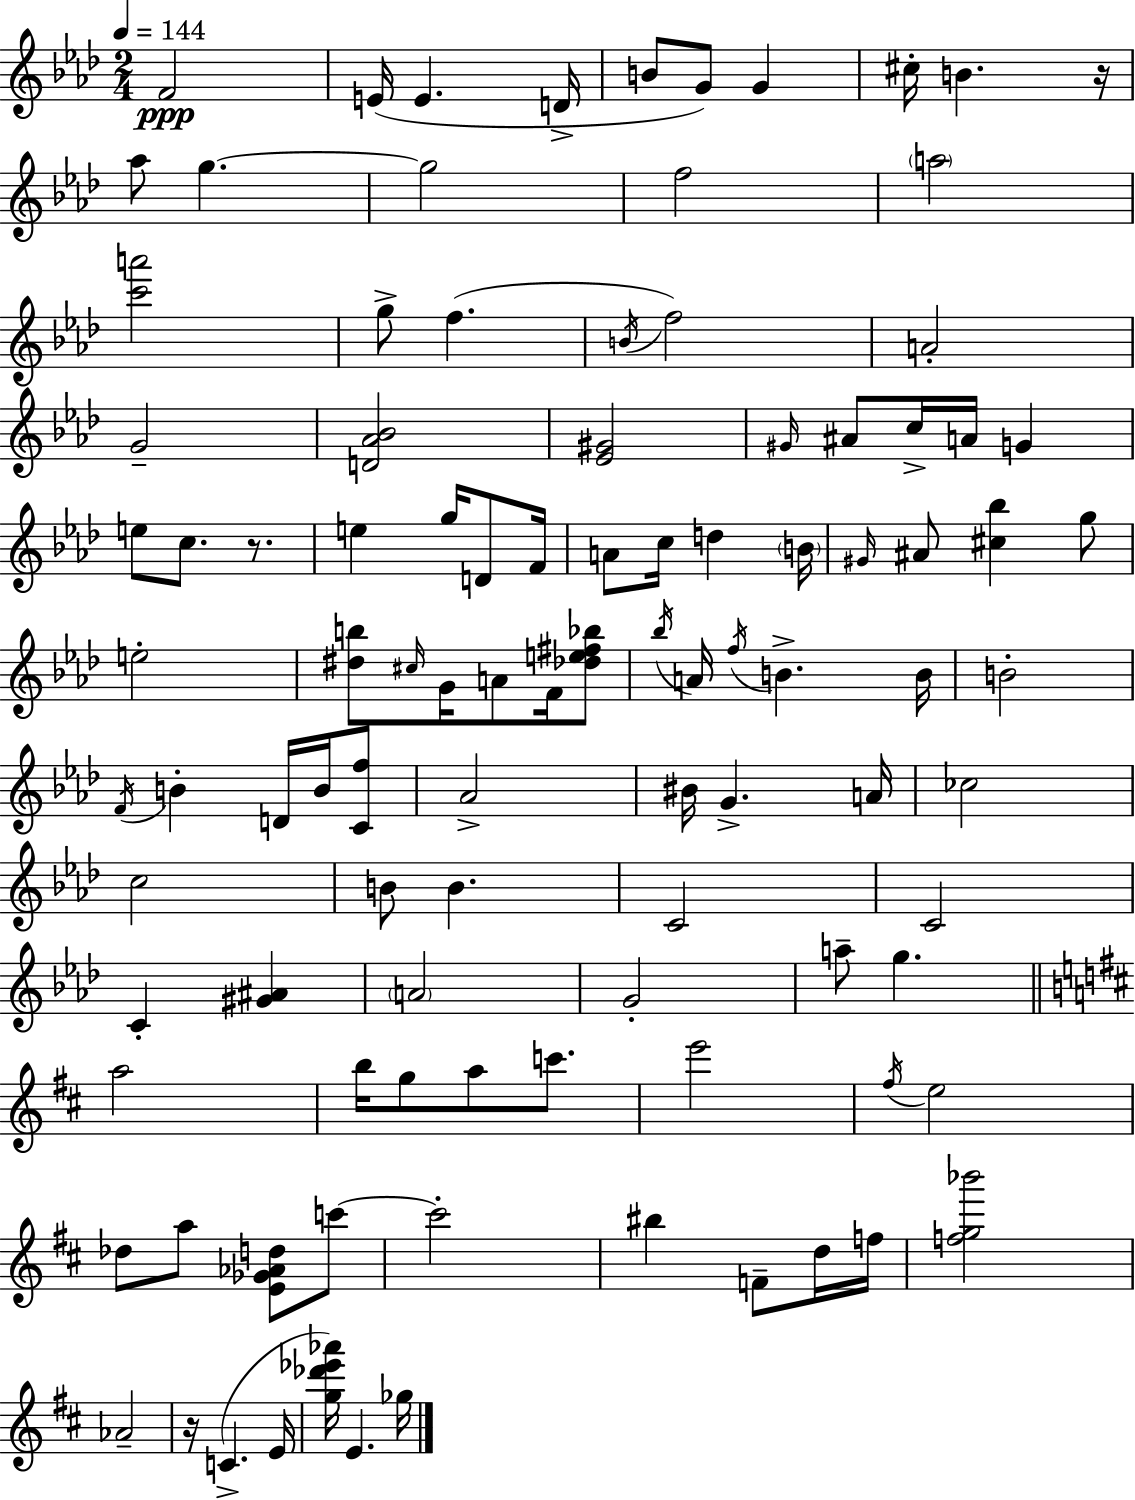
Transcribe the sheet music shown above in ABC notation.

X:1
T:
M:2/4
L:1/8
Q:1/4=144
K:Ab
!ppp!F4 | (=E/2 =E3 !accent!=D/2 | =B G) G2 | .^c/2 =B3 z/2 |
a g3- | g4 | f4 | =a4 |
[c'=a']4 | !accent!g (f3 | {/=B/2} f4) | .=A4 |
!tenuto!G4 | [=DAB]4 | [E^G]4 | {^G/2} ^A !accent!c/2 =A/2 =G2 |
=e c3/2 z3/2 | =e2 g/2 =D F/2 | =A c/2 =d2 =B/2 | {^G/2} ^A [^cb]2 =g |
.=e4 | [^d=b] {^c/2} G/2 =A F/2 [_d=e^f_b] | {/b/2} =A/2 {/f/2} !accent!=B3 =B/2 | .=B4 |
{/F/2} .=B2 =D/2 =B/2 [Cf] | !accent!A4 | ^B/2 !accent!G3 =A/2 | _c4 |
c4 | =B =B3 | C4 | C4 |
.C2 [^G^A]2 | =A4 | .G4 | !tenuto!=a g3 ||
K:Bm
a4 | b/2 g a =c'3/2 | e'4 | {/f/2} e4 |
_d a [E_G_A=d] =c'- | .=c'4 | ^b2 !tenuto!=F d/2 =f/2 | [=fg_b']4 |
!tenuto!_A4 | z/2 (!accent!=C3 E/2 | [g_d'_e'_a']/2) =E3 _g/2 |]